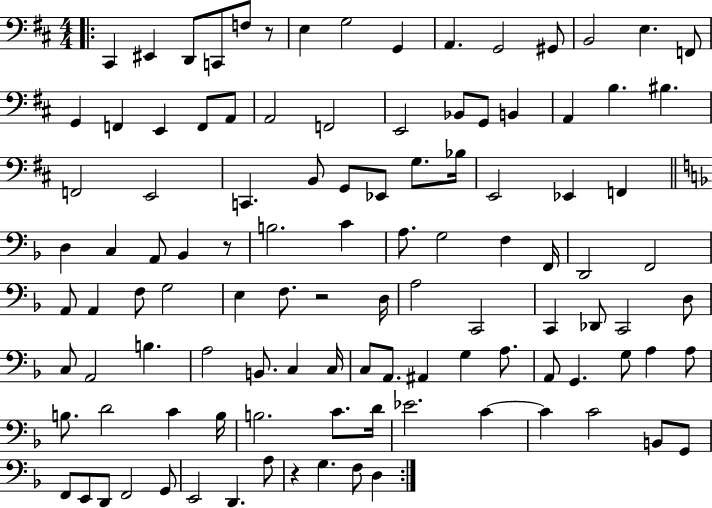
{
  \clef bass
  \numericTimeSignature
  \time 4/4
  \key d \major
  \repeat volta 2 { \bar ".|:" cis,4 eis,4 d,8 c,8 f8 r8 | e4 g2 g,4 | a,4. g,2 gis,8 | b,2 e4. f,8 | \break g,4 f,4 e,4 f,8 a,8 | a,2 f,2 | e,2 bes,8 g,8 b,4 | a,4 b4. bis4. | \break f,2 e,2 | c,4. b,8 g,8 ees,8 g8. bes16 | e,2 ees,4 f,4 | \bar "||" \break \key f \major d4 c4 a,8 bes,4 r8 | b2. c'4 | a8. g2 f4 f,16 | d,2 f,2 | \break a,8 a,4 f8 g2 | e4 f8. r2 d16 | a2 c,2 | c,4 des,8 c,2 d8 | \break c8 a,2 b4. | a2 b,8. c4 c16 | c8 a,8. ais,4 g4 a8. | a,8 g,4. g8 a4 a8 | \break b8. d'2 c'4 b16 | b2. c'8. d'16 | ees'2. c'4~ | c'4 c'2 b,8 g,8 | \break f,8 e,8 d,8 f,2 g,8 | e,2 d,4. a8 | r4 g4. f8 d4 | }
}